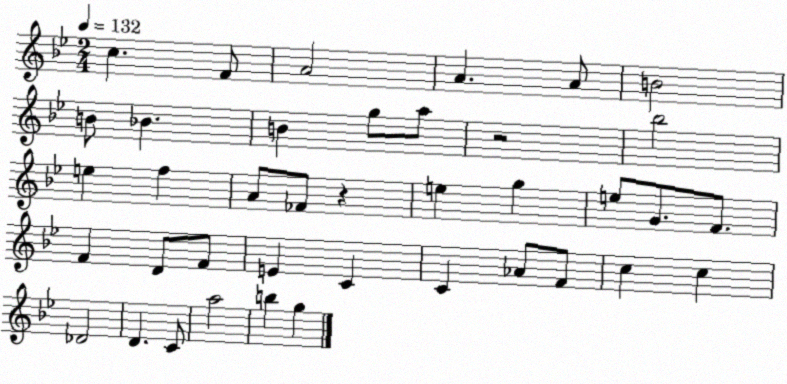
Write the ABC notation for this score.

X:1
T:
M:2/4
L:1/8
Q:1/4=132
K:Bb
c3 F | A4 | A3 A | =B4 |
=B _B3 | =B2 g a | z4 | b4 |
=e2 f2 | A _F z2 | =e2 g2 | =e G3/2 F3/2 |
F2 D F | =E2 C2 | C2 _A F | c2 c2 |
_D4 | D3 C | a4 | =b2 g2 |]